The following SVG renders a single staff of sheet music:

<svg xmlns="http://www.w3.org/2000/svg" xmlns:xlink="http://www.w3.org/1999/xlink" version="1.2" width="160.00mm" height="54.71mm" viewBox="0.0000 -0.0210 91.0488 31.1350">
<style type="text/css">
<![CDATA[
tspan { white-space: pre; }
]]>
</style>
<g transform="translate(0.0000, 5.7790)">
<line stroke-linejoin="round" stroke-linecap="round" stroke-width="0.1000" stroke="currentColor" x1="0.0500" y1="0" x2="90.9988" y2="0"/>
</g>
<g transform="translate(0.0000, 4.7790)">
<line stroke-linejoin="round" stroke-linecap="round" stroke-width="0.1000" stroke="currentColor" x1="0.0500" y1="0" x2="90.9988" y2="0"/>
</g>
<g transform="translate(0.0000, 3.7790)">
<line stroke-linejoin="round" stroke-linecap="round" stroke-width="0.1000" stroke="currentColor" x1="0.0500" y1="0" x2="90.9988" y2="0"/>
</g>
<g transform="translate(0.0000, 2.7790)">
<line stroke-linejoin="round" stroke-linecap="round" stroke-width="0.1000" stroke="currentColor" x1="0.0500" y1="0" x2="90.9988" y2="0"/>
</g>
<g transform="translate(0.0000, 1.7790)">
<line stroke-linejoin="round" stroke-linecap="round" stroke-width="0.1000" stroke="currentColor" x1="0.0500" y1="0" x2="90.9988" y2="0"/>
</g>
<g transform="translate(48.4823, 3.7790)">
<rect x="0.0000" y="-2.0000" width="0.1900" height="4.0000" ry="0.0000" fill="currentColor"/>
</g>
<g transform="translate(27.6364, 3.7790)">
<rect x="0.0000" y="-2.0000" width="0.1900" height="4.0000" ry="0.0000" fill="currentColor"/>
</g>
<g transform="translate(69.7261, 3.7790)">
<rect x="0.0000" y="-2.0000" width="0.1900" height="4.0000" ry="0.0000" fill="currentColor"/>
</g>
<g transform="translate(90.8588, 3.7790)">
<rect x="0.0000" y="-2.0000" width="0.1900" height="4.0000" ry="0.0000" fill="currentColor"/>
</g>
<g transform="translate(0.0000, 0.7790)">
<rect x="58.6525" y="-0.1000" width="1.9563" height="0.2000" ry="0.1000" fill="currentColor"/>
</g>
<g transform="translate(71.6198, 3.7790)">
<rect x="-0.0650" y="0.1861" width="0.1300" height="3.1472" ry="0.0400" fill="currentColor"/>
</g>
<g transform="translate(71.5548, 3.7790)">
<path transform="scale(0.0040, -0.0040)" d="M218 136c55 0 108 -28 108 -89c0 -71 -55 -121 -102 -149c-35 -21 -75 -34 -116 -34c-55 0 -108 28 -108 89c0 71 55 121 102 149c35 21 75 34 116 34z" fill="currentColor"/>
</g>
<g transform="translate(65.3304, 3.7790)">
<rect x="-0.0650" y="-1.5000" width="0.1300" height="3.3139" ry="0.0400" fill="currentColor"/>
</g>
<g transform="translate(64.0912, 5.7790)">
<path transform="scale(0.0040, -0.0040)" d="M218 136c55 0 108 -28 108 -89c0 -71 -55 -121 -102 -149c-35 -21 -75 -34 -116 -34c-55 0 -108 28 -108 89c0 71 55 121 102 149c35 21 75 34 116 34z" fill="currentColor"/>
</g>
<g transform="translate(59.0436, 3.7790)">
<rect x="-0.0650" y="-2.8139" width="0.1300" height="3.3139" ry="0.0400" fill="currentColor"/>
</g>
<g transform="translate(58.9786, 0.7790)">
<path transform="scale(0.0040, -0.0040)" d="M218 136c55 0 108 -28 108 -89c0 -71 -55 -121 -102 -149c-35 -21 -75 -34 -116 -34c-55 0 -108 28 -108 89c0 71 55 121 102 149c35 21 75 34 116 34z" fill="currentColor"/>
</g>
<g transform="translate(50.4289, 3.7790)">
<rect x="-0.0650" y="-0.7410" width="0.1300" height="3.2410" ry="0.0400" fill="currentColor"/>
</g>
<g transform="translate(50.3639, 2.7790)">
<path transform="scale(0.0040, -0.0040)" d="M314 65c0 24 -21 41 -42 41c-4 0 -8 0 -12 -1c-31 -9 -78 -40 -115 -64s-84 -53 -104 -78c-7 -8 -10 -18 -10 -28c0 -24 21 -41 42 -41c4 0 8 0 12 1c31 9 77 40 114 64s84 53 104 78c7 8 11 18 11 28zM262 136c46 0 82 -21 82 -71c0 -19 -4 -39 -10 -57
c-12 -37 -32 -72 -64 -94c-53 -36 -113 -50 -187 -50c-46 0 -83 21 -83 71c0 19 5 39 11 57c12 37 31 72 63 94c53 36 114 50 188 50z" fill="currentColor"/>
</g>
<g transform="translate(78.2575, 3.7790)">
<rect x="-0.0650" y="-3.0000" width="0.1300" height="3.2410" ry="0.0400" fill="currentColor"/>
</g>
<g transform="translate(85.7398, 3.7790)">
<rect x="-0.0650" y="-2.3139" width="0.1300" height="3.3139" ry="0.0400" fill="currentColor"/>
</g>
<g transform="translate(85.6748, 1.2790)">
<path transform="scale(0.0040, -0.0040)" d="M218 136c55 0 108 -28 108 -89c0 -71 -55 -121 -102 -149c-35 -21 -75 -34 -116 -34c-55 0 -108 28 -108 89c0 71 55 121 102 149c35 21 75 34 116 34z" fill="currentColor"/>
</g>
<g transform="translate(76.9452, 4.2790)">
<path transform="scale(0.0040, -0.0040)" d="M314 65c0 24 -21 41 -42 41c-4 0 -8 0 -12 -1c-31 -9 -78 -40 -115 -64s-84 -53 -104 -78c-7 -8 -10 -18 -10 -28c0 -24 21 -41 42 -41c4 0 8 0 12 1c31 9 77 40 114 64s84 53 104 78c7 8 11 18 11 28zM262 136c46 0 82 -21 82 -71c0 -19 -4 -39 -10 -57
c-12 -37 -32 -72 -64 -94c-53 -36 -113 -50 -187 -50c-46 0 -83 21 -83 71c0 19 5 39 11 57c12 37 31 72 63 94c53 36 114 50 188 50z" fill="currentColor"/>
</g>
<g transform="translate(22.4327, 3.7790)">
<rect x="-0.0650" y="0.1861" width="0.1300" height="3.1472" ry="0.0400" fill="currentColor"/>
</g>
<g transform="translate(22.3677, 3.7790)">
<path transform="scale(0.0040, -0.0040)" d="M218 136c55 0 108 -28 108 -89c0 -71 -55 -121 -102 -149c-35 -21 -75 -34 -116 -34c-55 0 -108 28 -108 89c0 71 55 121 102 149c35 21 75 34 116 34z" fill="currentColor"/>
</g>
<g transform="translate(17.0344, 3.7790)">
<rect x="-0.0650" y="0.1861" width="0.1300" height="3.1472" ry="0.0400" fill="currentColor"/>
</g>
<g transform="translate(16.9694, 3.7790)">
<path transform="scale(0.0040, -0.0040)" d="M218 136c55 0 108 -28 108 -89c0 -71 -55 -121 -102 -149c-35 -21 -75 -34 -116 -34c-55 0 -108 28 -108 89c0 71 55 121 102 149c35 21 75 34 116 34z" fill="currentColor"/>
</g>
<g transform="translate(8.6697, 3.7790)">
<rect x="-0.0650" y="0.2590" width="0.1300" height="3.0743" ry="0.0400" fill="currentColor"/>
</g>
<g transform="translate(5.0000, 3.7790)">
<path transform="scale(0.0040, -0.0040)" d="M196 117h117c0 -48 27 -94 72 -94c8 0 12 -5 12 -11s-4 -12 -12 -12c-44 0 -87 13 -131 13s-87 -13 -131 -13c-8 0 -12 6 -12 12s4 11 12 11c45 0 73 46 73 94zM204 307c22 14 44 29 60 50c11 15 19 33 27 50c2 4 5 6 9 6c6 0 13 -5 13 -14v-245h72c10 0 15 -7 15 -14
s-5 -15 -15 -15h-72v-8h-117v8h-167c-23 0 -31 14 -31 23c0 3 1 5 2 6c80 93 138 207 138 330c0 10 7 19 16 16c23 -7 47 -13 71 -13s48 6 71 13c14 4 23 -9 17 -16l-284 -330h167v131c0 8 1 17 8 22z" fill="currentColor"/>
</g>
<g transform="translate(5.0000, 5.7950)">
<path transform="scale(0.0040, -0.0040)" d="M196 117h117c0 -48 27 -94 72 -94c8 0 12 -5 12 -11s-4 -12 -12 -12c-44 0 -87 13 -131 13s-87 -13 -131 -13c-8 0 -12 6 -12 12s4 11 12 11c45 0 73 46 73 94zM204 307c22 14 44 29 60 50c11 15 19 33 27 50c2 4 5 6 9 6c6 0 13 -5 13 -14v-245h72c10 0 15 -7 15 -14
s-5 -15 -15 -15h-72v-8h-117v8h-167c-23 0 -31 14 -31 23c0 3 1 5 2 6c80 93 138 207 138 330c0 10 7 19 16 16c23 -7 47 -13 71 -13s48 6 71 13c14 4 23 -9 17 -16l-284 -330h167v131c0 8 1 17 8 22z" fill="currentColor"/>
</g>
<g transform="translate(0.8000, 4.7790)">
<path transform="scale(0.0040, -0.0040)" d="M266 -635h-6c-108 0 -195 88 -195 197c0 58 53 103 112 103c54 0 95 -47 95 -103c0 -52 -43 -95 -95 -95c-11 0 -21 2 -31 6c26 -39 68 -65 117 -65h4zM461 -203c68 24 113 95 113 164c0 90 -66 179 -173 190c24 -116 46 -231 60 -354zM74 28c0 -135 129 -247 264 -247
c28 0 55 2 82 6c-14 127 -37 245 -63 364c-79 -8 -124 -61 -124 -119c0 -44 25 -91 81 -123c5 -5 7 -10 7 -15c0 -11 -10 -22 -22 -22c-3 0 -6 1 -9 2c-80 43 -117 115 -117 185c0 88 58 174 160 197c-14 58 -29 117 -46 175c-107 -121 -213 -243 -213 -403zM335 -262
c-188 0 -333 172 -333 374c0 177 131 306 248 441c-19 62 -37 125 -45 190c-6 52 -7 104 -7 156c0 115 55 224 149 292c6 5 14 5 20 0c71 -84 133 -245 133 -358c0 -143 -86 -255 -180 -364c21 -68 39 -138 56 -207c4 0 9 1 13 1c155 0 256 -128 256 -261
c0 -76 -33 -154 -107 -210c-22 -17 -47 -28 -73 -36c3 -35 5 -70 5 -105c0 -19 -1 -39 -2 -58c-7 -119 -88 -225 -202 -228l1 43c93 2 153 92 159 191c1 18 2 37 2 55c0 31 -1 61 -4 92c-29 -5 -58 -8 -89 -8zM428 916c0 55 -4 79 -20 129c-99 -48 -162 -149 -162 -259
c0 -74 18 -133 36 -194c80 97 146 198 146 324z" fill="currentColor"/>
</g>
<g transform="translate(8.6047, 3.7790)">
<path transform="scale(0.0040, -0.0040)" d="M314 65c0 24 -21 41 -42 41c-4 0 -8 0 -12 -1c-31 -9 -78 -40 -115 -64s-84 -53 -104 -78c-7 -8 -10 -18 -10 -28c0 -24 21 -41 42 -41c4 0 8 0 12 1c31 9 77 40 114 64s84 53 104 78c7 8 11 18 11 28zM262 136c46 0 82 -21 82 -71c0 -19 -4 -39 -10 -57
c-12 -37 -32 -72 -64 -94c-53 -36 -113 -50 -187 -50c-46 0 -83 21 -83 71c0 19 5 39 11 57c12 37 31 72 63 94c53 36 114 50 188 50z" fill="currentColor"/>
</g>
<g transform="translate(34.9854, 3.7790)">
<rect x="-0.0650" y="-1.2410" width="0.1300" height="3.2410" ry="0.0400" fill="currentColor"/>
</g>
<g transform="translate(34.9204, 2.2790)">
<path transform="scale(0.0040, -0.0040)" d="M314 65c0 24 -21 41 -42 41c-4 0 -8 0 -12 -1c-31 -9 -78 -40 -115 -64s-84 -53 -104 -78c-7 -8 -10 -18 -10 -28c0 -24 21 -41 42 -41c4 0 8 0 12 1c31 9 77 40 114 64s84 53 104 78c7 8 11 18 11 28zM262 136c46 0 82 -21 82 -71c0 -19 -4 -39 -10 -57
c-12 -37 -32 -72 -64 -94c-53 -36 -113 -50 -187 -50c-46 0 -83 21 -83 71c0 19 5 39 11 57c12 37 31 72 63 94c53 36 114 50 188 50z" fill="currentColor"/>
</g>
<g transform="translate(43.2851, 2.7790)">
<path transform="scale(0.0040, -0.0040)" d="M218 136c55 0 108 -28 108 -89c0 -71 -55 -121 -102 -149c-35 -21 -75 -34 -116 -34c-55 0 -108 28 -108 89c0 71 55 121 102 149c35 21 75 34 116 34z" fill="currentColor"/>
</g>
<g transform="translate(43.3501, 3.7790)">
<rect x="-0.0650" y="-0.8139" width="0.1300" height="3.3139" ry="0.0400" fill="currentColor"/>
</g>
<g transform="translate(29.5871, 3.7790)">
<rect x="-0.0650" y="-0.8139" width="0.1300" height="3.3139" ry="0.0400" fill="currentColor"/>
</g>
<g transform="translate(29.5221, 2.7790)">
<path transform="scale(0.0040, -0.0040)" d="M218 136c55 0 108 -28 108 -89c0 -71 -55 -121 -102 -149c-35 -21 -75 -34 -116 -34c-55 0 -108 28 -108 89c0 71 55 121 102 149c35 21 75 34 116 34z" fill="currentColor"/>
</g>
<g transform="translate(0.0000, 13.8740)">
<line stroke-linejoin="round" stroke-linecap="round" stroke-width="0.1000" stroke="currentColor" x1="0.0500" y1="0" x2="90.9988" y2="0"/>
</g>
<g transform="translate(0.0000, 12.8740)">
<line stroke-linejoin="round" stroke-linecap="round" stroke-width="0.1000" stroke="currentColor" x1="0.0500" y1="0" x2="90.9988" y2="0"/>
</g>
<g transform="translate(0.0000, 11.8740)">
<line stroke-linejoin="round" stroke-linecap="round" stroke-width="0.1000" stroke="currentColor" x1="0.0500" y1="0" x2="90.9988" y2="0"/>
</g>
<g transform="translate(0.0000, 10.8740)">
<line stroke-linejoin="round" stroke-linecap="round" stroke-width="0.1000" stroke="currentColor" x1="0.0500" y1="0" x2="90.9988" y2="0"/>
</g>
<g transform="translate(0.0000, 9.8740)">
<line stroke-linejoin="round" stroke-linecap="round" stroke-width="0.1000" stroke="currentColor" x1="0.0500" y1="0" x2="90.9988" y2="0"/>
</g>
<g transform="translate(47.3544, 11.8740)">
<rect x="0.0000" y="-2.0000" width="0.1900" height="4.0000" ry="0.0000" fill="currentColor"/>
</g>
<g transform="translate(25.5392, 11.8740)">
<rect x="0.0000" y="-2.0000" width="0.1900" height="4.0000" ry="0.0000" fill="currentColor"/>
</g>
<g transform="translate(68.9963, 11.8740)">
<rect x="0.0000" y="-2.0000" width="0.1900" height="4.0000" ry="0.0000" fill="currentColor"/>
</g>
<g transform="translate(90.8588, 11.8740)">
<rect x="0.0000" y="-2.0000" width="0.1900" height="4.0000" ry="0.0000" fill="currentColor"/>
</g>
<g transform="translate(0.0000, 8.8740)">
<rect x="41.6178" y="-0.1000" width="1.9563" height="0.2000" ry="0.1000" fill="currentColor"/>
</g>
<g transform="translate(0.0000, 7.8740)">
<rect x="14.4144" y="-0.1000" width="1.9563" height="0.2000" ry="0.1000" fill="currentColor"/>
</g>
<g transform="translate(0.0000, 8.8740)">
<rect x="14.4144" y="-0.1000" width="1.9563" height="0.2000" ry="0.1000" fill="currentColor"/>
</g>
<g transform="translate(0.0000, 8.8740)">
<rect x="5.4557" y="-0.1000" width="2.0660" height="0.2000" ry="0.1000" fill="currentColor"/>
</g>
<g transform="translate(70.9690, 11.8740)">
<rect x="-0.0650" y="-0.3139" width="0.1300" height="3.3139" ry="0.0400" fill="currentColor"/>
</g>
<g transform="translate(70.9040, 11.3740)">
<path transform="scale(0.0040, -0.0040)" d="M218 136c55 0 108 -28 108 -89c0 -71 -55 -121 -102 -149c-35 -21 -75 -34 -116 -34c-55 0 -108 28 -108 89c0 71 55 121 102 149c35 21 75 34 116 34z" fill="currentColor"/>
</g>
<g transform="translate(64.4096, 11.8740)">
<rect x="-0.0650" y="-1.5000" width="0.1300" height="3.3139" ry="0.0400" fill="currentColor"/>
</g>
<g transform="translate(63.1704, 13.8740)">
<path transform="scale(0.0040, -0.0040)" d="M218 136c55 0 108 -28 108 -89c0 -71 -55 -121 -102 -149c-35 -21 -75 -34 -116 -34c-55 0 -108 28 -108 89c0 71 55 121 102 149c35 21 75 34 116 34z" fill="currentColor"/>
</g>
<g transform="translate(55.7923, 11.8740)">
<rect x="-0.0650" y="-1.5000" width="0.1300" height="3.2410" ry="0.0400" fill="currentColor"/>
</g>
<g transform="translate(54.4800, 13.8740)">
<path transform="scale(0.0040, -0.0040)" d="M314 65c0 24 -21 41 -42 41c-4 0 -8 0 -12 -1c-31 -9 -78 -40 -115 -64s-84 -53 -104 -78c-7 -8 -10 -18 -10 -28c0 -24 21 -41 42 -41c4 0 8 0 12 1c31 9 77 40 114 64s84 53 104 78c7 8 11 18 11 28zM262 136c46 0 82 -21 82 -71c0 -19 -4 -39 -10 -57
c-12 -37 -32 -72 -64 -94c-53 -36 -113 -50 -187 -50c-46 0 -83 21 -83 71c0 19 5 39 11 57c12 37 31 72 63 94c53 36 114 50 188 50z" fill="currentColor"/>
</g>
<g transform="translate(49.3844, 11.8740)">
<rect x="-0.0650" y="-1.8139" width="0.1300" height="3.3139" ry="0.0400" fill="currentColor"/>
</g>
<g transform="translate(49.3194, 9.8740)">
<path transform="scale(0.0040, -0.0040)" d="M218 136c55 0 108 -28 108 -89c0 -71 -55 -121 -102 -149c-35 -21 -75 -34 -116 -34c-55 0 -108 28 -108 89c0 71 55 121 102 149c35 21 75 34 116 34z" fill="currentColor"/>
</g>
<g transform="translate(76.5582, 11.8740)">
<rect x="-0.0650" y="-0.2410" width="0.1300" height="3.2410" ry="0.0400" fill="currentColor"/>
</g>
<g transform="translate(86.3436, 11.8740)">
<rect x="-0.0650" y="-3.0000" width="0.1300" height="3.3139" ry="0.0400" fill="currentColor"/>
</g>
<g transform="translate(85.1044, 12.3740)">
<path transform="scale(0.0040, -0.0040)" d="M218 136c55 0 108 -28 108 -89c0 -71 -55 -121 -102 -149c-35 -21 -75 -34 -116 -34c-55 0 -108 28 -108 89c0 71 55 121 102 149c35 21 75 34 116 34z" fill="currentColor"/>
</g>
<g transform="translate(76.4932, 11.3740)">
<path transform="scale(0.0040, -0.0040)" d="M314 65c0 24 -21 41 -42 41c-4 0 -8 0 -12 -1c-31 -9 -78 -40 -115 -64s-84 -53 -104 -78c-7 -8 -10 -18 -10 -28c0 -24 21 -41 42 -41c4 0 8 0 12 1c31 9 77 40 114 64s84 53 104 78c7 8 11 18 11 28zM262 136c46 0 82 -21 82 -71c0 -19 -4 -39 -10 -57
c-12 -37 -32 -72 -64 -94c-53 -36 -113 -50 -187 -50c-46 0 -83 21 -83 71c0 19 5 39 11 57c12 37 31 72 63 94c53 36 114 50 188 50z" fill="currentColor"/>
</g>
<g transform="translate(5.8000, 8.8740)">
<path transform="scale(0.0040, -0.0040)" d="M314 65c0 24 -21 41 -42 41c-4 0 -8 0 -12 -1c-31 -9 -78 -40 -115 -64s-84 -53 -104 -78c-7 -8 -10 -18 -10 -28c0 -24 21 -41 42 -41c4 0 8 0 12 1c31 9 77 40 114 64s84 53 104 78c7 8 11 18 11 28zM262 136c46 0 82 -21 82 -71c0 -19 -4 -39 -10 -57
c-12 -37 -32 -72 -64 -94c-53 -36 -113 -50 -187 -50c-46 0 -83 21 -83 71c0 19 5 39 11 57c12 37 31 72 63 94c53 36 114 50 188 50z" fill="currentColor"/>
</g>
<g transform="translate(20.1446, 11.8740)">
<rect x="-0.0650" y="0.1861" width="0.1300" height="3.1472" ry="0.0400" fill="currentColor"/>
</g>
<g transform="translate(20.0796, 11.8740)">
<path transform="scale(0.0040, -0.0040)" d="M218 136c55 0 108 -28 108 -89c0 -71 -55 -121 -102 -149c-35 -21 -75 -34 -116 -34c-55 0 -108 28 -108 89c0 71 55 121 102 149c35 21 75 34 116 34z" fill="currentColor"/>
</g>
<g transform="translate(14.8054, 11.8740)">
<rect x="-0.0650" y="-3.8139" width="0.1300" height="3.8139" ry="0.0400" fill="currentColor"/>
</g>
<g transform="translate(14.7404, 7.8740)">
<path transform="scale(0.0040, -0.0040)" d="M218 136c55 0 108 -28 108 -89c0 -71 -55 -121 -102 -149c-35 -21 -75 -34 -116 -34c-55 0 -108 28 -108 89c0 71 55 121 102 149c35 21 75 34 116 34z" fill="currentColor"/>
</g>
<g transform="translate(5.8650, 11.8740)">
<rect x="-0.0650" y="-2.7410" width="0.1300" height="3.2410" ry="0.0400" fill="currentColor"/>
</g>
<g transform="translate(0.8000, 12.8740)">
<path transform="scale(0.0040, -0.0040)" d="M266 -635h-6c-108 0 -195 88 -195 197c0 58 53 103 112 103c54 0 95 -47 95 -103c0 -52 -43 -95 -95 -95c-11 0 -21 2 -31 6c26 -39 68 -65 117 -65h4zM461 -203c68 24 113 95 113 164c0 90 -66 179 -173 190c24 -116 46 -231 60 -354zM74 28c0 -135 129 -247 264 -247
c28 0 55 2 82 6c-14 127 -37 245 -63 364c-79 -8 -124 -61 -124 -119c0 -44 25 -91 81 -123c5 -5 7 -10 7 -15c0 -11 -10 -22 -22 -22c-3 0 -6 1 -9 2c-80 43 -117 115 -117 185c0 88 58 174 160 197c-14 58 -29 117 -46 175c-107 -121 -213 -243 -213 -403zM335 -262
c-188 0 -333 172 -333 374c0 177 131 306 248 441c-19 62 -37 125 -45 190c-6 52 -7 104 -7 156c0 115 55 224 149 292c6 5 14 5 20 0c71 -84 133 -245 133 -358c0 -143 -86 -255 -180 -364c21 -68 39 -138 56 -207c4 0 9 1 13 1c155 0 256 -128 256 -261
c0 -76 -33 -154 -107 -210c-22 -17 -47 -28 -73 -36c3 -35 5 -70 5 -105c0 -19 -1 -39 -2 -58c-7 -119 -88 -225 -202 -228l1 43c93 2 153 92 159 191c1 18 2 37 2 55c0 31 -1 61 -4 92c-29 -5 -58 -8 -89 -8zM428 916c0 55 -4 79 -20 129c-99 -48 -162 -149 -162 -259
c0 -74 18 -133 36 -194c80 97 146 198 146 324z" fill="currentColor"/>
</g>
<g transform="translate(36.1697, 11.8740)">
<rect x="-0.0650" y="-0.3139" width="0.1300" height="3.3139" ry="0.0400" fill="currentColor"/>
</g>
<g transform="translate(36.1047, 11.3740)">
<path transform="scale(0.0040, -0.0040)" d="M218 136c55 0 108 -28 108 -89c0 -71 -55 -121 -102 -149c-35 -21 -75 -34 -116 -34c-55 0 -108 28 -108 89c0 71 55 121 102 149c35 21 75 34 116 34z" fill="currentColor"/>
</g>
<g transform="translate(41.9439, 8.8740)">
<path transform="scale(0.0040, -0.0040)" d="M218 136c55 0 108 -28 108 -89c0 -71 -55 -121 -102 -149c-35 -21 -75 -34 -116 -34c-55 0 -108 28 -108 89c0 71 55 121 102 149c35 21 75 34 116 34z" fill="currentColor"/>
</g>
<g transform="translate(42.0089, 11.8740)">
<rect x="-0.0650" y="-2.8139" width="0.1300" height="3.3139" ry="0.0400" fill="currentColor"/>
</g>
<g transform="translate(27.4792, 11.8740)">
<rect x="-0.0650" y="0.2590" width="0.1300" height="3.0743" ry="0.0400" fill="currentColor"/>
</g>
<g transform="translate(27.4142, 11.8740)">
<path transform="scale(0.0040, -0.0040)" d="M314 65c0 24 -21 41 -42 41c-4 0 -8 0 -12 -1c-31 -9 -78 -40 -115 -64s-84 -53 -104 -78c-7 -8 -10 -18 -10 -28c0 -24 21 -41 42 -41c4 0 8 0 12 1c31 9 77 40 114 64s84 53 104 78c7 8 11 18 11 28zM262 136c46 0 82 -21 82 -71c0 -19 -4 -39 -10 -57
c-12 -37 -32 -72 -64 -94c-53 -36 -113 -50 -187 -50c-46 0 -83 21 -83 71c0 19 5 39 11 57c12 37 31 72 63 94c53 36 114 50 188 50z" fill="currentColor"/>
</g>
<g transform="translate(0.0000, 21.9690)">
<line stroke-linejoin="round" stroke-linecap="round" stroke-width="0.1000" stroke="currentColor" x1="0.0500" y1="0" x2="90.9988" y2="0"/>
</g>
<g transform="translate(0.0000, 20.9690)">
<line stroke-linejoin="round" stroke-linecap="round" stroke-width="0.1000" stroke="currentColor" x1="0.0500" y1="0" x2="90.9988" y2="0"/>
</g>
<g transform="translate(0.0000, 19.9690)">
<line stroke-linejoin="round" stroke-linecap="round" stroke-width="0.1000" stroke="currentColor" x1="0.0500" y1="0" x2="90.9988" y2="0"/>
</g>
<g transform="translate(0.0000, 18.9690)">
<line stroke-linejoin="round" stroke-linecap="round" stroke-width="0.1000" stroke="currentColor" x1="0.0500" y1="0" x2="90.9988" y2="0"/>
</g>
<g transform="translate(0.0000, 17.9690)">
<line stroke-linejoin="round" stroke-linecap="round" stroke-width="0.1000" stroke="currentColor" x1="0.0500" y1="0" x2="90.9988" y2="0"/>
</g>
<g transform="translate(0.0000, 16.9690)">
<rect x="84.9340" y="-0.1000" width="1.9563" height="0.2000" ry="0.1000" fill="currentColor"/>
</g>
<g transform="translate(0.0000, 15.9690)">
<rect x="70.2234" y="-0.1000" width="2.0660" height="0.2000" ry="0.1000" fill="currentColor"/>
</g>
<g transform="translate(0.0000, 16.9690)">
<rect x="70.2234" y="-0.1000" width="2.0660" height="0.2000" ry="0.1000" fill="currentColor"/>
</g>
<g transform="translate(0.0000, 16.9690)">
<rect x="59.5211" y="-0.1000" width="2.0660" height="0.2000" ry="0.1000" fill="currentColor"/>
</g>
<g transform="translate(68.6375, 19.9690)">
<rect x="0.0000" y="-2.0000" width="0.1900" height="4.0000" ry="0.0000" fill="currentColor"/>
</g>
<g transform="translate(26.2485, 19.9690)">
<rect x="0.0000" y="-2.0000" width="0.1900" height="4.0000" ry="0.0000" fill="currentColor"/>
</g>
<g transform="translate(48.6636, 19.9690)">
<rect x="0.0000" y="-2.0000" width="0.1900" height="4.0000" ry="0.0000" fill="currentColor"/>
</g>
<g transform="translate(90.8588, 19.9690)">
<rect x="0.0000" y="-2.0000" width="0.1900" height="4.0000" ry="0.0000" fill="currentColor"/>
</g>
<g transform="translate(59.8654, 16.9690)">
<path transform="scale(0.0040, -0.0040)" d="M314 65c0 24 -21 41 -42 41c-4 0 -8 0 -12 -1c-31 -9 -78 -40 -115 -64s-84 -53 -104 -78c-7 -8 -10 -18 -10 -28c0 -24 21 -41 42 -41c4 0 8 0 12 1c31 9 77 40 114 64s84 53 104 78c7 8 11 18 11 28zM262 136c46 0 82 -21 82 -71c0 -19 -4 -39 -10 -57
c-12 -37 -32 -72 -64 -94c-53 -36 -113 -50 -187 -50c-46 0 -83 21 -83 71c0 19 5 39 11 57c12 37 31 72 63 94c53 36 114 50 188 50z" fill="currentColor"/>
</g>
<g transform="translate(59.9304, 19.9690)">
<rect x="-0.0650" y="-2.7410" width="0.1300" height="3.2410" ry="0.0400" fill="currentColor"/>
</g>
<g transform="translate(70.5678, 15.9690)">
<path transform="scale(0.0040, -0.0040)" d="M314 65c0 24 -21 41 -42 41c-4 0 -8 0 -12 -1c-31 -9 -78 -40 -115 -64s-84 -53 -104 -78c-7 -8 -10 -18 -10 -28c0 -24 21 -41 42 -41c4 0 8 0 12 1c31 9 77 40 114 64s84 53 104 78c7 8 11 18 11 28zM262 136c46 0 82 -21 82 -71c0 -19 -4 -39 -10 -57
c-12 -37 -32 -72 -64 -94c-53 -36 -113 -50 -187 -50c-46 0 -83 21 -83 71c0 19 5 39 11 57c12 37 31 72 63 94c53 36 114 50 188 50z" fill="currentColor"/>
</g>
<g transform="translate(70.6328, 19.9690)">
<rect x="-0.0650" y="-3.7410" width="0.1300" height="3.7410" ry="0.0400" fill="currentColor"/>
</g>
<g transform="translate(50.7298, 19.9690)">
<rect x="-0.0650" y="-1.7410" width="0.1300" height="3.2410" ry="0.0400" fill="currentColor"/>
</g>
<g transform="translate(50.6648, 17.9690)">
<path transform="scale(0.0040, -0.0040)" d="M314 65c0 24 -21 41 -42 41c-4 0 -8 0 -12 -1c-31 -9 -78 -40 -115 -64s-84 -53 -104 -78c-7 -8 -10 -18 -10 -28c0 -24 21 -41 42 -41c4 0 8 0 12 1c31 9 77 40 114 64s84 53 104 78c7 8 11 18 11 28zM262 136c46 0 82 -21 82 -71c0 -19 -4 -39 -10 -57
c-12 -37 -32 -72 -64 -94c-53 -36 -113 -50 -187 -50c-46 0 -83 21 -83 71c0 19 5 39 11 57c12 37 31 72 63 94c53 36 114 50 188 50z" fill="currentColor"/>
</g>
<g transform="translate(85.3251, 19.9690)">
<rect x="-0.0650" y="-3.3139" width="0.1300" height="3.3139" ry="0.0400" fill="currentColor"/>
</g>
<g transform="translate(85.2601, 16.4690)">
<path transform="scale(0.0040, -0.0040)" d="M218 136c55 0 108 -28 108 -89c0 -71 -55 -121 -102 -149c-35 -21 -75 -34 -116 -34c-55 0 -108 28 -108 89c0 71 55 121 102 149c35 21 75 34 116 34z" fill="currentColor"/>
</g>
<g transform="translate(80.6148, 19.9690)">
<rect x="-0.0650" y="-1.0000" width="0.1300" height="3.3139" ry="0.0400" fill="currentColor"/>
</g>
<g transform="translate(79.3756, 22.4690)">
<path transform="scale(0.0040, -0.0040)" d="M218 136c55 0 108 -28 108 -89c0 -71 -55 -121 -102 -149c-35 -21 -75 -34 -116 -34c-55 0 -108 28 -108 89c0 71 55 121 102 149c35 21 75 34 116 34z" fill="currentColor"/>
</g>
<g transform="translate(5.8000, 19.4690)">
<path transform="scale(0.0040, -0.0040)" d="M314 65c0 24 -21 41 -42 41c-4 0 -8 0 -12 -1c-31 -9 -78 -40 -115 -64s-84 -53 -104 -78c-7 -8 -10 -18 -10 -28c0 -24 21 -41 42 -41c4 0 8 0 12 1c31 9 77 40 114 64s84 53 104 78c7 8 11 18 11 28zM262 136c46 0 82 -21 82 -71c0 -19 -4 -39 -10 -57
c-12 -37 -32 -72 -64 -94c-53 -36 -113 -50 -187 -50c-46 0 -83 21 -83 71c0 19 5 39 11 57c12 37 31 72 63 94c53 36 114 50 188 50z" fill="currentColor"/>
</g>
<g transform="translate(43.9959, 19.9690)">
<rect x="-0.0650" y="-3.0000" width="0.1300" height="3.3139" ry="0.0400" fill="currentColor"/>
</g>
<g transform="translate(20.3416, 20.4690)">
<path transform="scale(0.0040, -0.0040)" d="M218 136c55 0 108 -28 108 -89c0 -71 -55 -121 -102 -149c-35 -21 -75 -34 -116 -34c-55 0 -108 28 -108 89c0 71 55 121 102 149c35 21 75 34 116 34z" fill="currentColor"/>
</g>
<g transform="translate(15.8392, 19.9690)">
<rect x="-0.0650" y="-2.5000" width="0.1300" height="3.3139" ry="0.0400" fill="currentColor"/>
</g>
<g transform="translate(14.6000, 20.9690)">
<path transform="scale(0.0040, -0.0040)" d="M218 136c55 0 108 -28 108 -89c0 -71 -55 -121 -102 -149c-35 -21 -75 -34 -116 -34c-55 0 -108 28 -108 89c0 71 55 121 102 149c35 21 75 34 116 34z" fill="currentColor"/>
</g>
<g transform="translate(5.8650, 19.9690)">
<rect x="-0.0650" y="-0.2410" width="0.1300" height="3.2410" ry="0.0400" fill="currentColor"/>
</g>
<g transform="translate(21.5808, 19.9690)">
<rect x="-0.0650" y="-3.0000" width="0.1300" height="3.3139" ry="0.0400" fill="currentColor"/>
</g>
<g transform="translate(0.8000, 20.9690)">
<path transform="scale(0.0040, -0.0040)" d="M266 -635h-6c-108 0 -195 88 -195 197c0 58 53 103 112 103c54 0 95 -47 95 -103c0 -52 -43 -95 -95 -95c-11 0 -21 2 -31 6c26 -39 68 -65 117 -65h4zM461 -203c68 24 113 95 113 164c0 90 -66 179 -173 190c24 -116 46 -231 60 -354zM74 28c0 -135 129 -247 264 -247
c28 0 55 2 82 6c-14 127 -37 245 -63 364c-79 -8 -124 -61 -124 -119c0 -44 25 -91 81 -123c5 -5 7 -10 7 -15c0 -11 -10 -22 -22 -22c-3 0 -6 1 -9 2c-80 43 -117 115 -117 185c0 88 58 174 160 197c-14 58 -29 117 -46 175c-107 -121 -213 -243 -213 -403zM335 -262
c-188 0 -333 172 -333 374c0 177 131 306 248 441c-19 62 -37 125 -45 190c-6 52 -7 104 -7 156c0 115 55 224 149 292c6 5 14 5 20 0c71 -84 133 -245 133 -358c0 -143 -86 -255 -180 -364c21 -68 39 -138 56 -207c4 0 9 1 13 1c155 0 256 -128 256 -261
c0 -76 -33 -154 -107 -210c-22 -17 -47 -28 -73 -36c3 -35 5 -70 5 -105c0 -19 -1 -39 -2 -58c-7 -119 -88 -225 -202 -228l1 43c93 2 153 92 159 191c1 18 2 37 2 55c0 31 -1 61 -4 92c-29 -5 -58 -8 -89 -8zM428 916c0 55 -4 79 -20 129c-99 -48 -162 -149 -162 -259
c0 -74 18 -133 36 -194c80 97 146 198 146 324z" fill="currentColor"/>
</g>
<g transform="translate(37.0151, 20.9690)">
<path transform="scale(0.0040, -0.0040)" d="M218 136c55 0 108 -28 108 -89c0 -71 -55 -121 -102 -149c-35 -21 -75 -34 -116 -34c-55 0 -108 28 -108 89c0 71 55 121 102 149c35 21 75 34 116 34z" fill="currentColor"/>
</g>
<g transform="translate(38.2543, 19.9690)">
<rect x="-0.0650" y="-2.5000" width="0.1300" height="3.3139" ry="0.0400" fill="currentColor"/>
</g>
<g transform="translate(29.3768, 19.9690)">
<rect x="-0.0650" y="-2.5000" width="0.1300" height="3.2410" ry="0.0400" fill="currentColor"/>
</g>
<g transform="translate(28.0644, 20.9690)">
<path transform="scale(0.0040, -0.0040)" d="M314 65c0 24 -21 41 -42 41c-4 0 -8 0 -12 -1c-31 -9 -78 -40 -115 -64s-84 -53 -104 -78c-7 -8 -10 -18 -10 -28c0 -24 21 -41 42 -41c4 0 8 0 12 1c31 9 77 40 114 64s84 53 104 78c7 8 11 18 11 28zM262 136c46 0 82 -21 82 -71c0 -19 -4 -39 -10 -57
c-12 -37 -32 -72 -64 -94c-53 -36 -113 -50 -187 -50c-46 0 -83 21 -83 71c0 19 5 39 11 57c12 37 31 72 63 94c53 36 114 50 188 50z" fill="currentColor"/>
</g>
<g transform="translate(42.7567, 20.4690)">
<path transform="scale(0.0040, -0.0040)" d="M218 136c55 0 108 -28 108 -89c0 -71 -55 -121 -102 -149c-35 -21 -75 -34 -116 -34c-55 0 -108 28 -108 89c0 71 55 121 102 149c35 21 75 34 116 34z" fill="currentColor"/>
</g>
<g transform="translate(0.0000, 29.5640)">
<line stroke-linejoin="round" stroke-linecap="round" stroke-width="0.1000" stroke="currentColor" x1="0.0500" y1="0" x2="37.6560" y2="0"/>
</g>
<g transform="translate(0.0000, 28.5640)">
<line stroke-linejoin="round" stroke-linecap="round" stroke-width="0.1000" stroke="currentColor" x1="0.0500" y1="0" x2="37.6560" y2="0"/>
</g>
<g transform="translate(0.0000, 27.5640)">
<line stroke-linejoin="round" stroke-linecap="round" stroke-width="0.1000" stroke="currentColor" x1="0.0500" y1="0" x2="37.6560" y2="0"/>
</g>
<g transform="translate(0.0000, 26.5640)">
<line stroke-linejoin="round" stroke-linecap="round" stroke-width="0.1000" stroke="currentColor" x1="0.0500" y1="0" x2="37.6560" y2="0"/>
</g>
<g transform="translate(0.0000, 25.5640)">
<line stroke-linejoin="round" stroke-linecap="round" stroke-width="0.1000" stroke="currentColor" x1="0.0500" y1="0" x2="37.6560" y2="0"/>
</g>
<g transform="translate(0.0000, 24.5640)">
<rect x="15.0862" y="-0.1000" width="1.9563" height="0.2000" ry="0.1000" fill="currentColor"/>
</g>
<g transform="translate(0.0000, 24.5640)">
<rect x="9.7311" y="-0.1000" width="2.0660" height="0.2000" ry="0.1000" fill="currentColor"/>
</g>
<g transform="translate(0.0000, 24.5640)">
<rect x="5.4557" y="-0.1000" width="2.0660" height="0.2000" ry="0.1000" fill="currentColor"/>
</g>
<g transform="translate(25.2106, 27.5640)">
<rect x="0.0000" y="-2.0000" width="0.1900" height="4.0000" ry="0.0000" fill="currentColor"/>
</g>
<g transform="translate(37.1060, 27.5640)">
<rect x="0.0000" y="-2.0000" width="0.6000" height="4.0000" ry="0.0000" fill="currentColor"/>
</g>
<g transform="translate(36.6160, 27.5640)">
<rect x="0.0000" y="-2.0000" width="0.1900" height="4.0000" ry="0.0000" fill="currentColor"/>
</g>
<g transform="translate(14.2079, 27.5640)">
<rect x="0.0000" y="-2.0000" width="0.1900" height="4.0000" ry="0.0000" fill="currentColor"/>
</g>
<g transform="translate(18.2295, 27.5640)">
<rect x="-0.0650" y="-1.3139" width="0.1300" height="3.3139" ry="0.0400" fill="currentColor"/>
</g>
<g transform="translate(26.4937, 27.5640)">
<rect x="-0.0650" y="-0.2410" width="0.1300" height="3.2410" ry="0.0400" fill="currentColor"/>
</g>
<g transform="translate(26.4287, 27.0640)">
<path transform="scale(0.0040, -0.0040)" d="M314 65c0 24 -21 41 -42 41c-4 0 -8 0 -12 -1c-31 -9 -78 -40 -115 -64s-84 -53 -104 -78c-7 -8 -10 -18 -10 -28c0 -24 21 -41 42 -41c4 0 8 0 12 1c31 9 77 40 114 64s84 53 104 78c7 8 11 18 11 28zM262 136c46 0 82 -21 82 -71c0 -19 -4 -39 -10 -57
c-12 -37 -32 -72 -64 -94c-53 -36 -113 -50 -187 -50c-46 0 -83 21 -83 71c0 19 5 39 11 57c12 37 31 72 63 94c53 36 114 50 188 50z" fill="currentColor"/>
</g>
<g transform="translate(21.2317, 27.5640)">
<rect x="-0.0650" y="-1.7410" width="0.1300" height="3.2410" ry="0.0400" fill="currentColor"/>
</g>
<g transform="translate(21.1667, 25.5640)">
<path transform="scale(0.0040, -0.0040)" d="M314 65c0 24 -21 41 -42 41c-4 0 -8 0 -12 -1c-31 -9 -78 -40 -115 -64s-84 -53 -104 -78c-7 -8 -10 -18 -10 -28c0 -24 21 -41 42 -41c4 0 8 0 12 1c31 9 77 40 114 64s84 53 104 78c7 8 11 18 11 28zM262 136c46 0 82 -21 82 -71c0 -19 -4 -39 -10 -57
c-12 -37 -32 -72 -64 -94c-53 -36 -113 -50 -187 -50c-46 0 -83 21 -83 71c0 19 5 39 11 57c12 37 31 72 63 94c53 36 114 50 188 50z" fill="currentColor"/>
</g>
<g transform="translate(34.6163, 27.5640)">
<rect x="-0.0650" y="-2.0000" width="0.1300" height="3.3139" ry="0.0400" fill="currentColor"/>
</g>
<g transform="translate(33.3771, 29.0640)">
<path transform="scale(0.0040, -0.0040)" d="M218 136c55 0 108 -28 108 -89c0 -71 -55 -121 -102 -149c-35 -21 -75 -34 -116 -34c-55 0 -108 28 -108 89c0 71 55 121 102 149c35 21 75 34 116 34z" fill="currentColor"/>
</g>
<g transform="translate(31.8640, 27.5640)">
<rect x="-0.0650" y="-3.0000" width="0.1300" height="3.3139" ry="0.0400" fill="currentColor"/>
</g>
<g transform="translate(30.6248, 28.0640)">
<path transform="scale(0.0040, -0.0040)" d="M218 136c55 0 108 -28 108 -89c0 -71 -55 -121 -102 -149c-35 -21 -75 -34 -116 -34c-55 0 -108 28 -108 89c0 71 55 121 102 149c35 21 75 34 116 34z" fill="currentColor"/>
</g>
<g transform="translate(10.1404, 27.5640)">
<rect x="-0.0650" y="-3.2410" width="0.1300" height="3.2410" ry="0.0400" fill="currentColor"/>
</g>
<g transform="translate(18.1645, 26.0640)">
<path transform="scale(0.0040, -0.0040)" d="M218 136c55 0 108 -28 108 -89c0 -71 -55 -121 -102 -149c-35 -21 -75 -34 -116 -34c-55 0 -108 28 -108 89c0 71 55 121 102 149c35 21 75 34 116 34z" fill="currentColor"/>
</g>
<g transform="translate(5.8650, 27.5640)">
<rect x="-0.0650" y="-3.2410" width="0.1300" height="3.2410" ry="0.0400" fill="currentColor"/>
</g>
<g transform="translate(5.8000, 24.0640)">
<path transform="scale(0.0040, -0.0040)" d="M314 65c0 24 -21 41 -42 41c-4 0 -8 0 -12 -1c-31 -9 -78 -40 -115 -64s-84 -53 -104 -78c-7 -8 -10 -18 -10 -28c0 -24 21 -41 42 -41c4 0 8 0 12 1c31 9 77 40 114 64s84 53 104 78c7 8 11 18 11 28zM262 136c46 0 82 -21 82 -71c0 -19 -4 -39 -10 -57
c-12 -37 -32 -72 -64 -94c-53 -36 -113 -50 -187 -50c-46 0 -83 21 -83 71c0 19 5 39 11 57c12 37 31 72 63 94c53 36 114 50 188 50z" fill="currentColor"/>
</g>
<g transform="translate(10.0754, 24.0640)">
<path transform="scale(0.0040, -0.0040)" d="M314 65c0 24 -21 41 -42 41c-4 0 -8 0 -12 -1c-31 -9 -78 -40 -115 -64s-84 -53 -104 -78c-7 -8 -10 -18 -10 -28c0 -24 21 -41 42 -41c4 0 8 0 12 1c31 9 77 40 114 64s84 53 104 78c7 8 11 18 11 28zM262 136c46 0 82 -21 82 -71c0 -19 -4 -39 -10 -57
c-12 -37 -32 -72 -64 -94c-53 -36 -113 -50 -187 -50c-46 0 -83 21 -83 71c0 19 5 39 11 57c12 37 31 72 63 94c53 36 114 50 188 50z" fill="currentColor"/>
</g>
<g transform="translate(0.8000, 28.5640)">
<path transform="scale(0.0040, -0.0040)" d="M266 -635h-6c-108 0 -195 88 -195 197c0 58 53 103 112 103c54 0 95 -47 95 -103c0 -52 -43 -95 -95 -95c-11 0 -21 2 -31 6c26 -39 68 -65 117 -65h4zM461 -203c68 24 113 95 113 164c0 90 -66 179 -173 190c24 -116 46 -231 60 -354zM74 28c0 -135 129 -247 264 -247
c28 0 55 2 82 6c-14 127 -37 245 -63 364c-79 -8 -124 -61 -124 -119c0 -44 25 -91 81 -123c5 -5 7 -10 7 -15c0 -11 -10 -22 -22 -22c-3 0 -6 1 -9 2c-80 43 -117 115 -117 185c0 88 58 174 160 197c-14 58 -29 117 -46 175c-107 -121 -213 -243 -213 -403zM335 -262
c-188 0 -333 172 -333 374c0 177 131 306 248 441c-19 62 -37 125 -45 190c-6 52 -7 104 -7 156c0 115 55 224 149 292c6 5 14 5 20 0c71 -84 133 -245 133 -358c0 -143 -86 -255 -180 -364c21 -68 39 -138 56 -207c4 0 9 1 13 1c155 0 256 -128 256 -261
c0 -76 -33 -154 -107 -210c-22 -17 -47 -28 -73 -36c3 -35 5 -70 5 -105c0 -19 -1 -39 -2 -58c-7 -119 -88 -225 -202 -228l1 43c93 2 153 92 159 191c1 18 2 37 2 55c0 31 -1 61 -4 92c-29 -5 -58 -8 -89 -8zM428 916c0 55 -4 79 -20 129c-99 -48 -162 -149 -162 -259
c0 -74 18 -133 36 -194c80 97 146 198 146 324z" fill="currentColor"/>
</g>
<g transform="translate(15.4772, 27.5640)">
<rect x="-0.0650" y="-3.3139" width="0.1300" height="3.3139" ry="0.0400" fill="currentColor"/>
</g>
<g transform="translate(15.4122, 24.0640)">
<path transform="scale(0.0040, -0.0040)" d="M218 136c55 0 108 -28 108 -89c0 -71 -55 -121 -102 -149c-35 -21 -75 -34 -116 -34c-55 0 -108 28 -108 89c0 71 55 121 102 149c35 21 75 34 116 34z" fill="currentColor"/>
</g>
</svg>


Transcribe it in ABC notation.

X:1
T:
M:4/4
L:1/8
K:C
B4 B2 B2 | d2 e4 d2 | d4 a2 E2 | B2 A4 g2 |
a4 c'2 B2 | B4 c2 a2 | f2 E4 E2 | c2 c4 A2 |
c4 G2 A2 | G4 G2 A2 | f4 a4 | c'4 D2 b2 |
b4 b4 | b2 e2 f4 | c4 A2 F2 |]